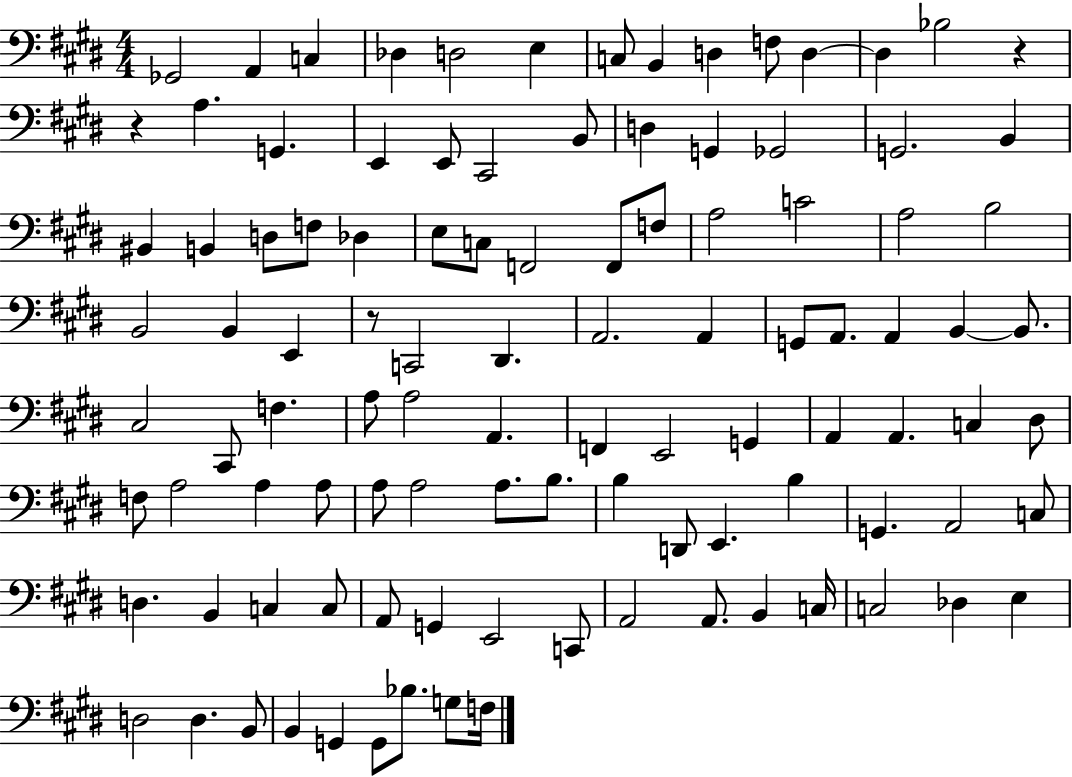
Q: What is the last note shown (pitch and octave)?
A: F3